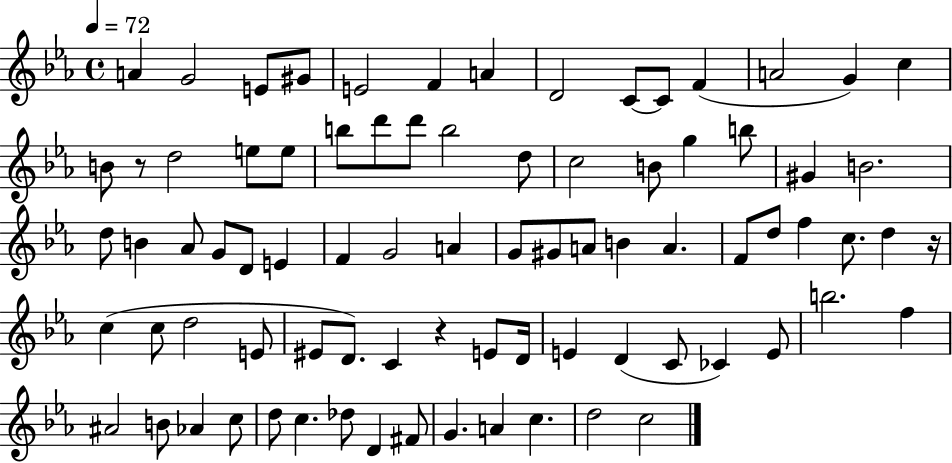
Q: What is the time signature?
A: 4/4